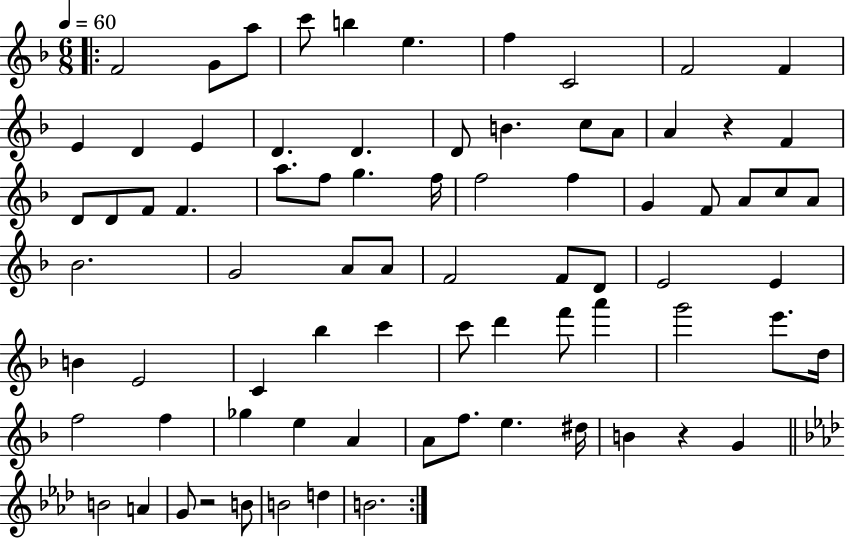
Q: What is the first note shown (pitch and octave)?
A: F4